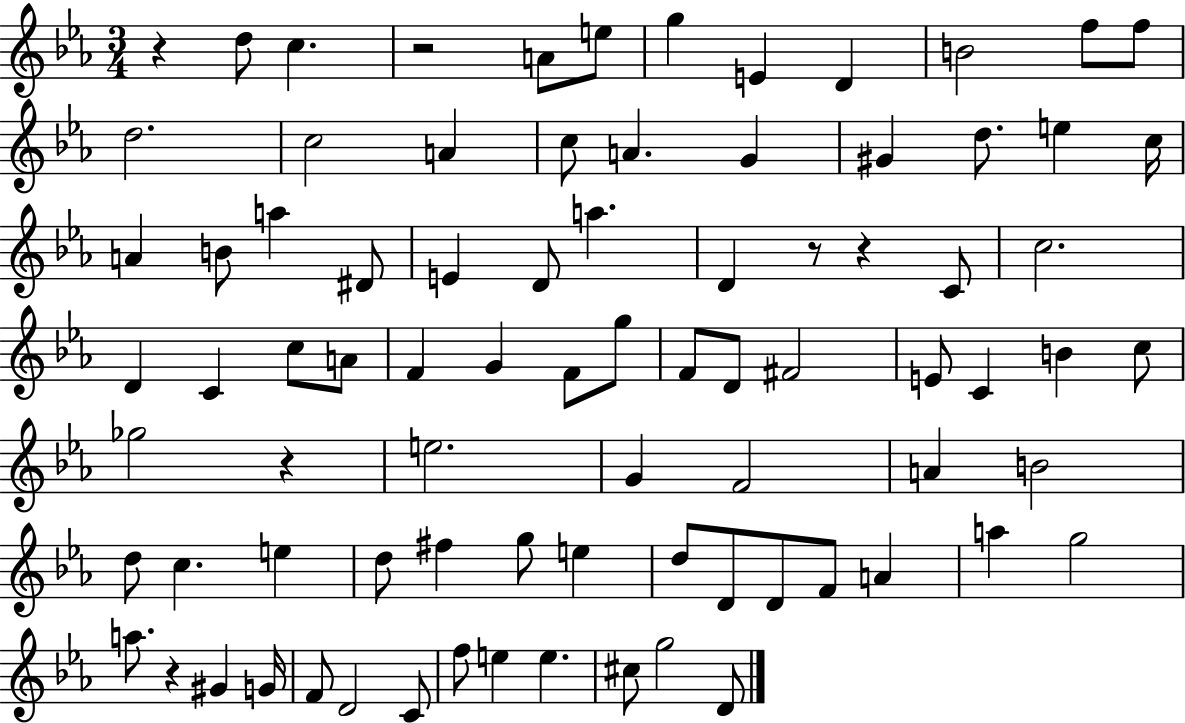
X:1
T:
M:3/4
L:1/8
K:Eb
z2 d c3 | z4 =A =e | g2 =E2 D2 | =B4 f f |
d6 | c4 =A2 | c =A3 G2 | ^G2 d3/2 =e2 c/2 |
=A2 =B =a2 ^D | =E2 D =a3 | D2 z z2 C | c6 |
D2 C2 c =A | F2 G2 F g | F D ^F4 | =E C2 =B2 c |
_g4 z2 | =e6 | G2 F4 | =A2 =B4 |
d c3 =e2 | d ^f2 g =e2 | d D D F =A2 | =a2 g4 |
=a3/2 z2 ^G2 =G/2 | F D4 C | f =e2 =e3 | ^c g4 D |]